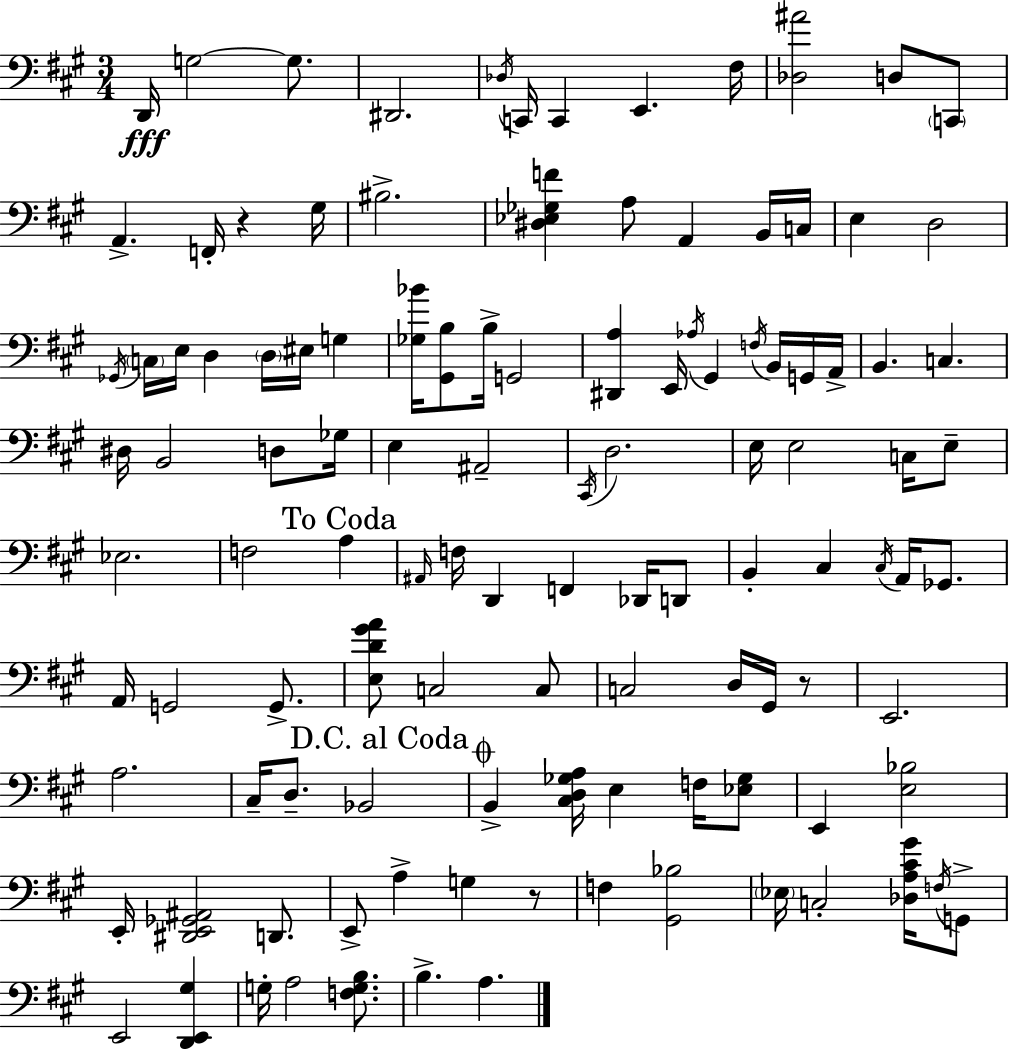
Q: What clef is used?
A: bass